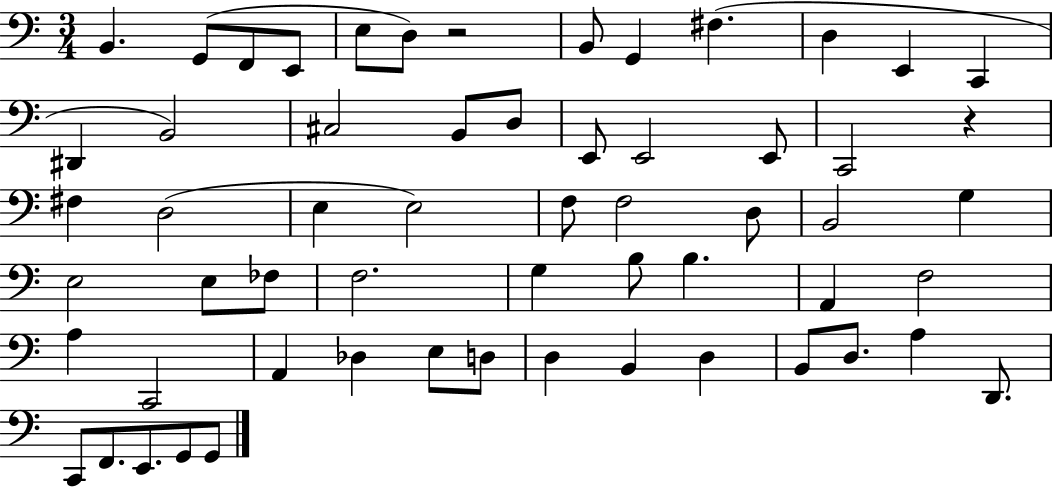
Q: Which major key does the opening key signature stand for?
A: C major